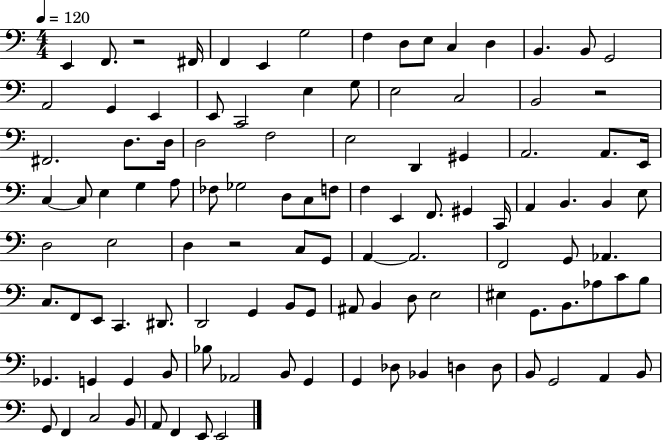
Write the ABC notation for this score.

X:1
T:
M:4/4
L:1/8
Q:1/4=120
K:C clef=bass
E,,2 F,,3/2 z4 ^F,,/2 | F,,2 E,,2 G,4 | F,2 D, E, C,2 D,2 | B,,3 B,, G,,4 |
A,,4 G,,2 E,,2 | E,, C,,4 E,2 G, | E,4 C,4 | B,,4 z4 |
^F,,6 D,3/2 D,/2 | D,4 F,4 | E,4 D,,2 ^G,,2 | A,,6 A,,3/2 E,,/2 |
C,2- C, E,2 G,2 A, | _F, _G,4 D, C, =F, | F,2 E,,2 F,,3/2 ^G,,2 C,,/2 | A,,2 B,,3 B,,2 E, |
D,4 E,4 | D,2 z4 C, G,, | A,,2- A,,6 | F,,4 G,, _A,,3 |
C,3/2 F,, E,, C,,3 ^D,,3/2 | D,,4 G,,2 B,, G,, | ^A,, B,,2 D, E,4 | ^E,2 G,,3/2 B,,3/2 _A, C B, |
_G,,3 =G,,2 =G,,2 B,, | _B, _A,,4 =B,, G,,2 | G,,2 _D, _B,,2 =D,2 =D, | B,, G,,4 A,,2 B,, |
G,, F,,2 C,4 B,, | A,, F,,2 E,, E,,4 |]